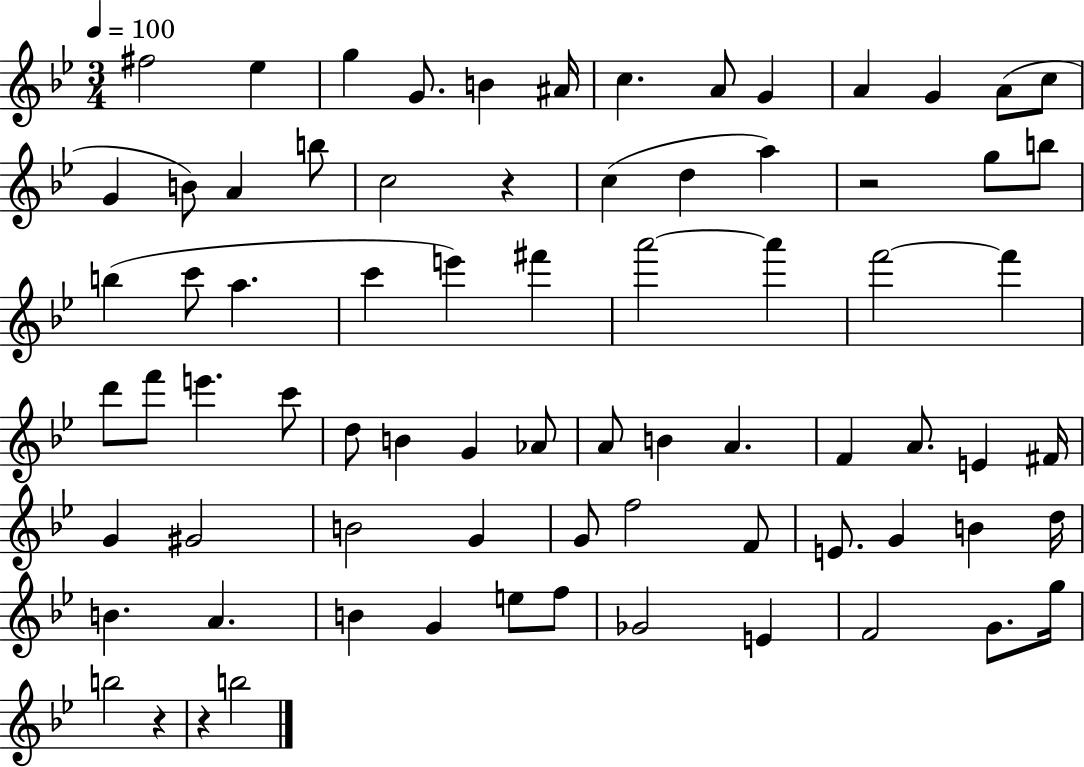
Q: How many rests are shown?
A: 4